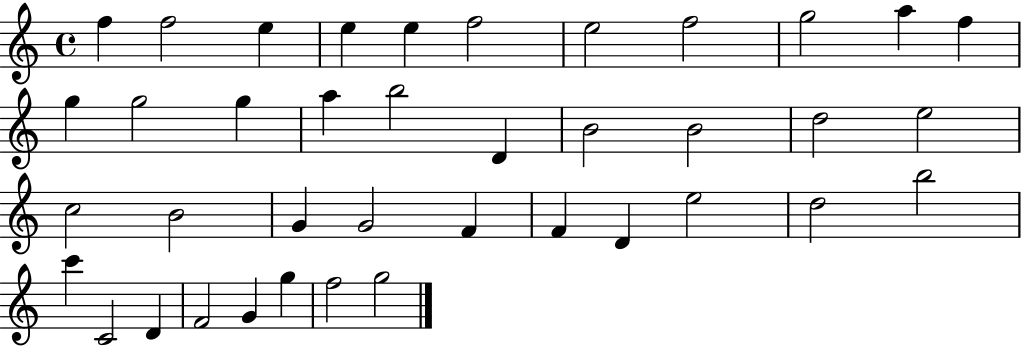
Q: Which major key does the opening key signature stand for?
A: C major